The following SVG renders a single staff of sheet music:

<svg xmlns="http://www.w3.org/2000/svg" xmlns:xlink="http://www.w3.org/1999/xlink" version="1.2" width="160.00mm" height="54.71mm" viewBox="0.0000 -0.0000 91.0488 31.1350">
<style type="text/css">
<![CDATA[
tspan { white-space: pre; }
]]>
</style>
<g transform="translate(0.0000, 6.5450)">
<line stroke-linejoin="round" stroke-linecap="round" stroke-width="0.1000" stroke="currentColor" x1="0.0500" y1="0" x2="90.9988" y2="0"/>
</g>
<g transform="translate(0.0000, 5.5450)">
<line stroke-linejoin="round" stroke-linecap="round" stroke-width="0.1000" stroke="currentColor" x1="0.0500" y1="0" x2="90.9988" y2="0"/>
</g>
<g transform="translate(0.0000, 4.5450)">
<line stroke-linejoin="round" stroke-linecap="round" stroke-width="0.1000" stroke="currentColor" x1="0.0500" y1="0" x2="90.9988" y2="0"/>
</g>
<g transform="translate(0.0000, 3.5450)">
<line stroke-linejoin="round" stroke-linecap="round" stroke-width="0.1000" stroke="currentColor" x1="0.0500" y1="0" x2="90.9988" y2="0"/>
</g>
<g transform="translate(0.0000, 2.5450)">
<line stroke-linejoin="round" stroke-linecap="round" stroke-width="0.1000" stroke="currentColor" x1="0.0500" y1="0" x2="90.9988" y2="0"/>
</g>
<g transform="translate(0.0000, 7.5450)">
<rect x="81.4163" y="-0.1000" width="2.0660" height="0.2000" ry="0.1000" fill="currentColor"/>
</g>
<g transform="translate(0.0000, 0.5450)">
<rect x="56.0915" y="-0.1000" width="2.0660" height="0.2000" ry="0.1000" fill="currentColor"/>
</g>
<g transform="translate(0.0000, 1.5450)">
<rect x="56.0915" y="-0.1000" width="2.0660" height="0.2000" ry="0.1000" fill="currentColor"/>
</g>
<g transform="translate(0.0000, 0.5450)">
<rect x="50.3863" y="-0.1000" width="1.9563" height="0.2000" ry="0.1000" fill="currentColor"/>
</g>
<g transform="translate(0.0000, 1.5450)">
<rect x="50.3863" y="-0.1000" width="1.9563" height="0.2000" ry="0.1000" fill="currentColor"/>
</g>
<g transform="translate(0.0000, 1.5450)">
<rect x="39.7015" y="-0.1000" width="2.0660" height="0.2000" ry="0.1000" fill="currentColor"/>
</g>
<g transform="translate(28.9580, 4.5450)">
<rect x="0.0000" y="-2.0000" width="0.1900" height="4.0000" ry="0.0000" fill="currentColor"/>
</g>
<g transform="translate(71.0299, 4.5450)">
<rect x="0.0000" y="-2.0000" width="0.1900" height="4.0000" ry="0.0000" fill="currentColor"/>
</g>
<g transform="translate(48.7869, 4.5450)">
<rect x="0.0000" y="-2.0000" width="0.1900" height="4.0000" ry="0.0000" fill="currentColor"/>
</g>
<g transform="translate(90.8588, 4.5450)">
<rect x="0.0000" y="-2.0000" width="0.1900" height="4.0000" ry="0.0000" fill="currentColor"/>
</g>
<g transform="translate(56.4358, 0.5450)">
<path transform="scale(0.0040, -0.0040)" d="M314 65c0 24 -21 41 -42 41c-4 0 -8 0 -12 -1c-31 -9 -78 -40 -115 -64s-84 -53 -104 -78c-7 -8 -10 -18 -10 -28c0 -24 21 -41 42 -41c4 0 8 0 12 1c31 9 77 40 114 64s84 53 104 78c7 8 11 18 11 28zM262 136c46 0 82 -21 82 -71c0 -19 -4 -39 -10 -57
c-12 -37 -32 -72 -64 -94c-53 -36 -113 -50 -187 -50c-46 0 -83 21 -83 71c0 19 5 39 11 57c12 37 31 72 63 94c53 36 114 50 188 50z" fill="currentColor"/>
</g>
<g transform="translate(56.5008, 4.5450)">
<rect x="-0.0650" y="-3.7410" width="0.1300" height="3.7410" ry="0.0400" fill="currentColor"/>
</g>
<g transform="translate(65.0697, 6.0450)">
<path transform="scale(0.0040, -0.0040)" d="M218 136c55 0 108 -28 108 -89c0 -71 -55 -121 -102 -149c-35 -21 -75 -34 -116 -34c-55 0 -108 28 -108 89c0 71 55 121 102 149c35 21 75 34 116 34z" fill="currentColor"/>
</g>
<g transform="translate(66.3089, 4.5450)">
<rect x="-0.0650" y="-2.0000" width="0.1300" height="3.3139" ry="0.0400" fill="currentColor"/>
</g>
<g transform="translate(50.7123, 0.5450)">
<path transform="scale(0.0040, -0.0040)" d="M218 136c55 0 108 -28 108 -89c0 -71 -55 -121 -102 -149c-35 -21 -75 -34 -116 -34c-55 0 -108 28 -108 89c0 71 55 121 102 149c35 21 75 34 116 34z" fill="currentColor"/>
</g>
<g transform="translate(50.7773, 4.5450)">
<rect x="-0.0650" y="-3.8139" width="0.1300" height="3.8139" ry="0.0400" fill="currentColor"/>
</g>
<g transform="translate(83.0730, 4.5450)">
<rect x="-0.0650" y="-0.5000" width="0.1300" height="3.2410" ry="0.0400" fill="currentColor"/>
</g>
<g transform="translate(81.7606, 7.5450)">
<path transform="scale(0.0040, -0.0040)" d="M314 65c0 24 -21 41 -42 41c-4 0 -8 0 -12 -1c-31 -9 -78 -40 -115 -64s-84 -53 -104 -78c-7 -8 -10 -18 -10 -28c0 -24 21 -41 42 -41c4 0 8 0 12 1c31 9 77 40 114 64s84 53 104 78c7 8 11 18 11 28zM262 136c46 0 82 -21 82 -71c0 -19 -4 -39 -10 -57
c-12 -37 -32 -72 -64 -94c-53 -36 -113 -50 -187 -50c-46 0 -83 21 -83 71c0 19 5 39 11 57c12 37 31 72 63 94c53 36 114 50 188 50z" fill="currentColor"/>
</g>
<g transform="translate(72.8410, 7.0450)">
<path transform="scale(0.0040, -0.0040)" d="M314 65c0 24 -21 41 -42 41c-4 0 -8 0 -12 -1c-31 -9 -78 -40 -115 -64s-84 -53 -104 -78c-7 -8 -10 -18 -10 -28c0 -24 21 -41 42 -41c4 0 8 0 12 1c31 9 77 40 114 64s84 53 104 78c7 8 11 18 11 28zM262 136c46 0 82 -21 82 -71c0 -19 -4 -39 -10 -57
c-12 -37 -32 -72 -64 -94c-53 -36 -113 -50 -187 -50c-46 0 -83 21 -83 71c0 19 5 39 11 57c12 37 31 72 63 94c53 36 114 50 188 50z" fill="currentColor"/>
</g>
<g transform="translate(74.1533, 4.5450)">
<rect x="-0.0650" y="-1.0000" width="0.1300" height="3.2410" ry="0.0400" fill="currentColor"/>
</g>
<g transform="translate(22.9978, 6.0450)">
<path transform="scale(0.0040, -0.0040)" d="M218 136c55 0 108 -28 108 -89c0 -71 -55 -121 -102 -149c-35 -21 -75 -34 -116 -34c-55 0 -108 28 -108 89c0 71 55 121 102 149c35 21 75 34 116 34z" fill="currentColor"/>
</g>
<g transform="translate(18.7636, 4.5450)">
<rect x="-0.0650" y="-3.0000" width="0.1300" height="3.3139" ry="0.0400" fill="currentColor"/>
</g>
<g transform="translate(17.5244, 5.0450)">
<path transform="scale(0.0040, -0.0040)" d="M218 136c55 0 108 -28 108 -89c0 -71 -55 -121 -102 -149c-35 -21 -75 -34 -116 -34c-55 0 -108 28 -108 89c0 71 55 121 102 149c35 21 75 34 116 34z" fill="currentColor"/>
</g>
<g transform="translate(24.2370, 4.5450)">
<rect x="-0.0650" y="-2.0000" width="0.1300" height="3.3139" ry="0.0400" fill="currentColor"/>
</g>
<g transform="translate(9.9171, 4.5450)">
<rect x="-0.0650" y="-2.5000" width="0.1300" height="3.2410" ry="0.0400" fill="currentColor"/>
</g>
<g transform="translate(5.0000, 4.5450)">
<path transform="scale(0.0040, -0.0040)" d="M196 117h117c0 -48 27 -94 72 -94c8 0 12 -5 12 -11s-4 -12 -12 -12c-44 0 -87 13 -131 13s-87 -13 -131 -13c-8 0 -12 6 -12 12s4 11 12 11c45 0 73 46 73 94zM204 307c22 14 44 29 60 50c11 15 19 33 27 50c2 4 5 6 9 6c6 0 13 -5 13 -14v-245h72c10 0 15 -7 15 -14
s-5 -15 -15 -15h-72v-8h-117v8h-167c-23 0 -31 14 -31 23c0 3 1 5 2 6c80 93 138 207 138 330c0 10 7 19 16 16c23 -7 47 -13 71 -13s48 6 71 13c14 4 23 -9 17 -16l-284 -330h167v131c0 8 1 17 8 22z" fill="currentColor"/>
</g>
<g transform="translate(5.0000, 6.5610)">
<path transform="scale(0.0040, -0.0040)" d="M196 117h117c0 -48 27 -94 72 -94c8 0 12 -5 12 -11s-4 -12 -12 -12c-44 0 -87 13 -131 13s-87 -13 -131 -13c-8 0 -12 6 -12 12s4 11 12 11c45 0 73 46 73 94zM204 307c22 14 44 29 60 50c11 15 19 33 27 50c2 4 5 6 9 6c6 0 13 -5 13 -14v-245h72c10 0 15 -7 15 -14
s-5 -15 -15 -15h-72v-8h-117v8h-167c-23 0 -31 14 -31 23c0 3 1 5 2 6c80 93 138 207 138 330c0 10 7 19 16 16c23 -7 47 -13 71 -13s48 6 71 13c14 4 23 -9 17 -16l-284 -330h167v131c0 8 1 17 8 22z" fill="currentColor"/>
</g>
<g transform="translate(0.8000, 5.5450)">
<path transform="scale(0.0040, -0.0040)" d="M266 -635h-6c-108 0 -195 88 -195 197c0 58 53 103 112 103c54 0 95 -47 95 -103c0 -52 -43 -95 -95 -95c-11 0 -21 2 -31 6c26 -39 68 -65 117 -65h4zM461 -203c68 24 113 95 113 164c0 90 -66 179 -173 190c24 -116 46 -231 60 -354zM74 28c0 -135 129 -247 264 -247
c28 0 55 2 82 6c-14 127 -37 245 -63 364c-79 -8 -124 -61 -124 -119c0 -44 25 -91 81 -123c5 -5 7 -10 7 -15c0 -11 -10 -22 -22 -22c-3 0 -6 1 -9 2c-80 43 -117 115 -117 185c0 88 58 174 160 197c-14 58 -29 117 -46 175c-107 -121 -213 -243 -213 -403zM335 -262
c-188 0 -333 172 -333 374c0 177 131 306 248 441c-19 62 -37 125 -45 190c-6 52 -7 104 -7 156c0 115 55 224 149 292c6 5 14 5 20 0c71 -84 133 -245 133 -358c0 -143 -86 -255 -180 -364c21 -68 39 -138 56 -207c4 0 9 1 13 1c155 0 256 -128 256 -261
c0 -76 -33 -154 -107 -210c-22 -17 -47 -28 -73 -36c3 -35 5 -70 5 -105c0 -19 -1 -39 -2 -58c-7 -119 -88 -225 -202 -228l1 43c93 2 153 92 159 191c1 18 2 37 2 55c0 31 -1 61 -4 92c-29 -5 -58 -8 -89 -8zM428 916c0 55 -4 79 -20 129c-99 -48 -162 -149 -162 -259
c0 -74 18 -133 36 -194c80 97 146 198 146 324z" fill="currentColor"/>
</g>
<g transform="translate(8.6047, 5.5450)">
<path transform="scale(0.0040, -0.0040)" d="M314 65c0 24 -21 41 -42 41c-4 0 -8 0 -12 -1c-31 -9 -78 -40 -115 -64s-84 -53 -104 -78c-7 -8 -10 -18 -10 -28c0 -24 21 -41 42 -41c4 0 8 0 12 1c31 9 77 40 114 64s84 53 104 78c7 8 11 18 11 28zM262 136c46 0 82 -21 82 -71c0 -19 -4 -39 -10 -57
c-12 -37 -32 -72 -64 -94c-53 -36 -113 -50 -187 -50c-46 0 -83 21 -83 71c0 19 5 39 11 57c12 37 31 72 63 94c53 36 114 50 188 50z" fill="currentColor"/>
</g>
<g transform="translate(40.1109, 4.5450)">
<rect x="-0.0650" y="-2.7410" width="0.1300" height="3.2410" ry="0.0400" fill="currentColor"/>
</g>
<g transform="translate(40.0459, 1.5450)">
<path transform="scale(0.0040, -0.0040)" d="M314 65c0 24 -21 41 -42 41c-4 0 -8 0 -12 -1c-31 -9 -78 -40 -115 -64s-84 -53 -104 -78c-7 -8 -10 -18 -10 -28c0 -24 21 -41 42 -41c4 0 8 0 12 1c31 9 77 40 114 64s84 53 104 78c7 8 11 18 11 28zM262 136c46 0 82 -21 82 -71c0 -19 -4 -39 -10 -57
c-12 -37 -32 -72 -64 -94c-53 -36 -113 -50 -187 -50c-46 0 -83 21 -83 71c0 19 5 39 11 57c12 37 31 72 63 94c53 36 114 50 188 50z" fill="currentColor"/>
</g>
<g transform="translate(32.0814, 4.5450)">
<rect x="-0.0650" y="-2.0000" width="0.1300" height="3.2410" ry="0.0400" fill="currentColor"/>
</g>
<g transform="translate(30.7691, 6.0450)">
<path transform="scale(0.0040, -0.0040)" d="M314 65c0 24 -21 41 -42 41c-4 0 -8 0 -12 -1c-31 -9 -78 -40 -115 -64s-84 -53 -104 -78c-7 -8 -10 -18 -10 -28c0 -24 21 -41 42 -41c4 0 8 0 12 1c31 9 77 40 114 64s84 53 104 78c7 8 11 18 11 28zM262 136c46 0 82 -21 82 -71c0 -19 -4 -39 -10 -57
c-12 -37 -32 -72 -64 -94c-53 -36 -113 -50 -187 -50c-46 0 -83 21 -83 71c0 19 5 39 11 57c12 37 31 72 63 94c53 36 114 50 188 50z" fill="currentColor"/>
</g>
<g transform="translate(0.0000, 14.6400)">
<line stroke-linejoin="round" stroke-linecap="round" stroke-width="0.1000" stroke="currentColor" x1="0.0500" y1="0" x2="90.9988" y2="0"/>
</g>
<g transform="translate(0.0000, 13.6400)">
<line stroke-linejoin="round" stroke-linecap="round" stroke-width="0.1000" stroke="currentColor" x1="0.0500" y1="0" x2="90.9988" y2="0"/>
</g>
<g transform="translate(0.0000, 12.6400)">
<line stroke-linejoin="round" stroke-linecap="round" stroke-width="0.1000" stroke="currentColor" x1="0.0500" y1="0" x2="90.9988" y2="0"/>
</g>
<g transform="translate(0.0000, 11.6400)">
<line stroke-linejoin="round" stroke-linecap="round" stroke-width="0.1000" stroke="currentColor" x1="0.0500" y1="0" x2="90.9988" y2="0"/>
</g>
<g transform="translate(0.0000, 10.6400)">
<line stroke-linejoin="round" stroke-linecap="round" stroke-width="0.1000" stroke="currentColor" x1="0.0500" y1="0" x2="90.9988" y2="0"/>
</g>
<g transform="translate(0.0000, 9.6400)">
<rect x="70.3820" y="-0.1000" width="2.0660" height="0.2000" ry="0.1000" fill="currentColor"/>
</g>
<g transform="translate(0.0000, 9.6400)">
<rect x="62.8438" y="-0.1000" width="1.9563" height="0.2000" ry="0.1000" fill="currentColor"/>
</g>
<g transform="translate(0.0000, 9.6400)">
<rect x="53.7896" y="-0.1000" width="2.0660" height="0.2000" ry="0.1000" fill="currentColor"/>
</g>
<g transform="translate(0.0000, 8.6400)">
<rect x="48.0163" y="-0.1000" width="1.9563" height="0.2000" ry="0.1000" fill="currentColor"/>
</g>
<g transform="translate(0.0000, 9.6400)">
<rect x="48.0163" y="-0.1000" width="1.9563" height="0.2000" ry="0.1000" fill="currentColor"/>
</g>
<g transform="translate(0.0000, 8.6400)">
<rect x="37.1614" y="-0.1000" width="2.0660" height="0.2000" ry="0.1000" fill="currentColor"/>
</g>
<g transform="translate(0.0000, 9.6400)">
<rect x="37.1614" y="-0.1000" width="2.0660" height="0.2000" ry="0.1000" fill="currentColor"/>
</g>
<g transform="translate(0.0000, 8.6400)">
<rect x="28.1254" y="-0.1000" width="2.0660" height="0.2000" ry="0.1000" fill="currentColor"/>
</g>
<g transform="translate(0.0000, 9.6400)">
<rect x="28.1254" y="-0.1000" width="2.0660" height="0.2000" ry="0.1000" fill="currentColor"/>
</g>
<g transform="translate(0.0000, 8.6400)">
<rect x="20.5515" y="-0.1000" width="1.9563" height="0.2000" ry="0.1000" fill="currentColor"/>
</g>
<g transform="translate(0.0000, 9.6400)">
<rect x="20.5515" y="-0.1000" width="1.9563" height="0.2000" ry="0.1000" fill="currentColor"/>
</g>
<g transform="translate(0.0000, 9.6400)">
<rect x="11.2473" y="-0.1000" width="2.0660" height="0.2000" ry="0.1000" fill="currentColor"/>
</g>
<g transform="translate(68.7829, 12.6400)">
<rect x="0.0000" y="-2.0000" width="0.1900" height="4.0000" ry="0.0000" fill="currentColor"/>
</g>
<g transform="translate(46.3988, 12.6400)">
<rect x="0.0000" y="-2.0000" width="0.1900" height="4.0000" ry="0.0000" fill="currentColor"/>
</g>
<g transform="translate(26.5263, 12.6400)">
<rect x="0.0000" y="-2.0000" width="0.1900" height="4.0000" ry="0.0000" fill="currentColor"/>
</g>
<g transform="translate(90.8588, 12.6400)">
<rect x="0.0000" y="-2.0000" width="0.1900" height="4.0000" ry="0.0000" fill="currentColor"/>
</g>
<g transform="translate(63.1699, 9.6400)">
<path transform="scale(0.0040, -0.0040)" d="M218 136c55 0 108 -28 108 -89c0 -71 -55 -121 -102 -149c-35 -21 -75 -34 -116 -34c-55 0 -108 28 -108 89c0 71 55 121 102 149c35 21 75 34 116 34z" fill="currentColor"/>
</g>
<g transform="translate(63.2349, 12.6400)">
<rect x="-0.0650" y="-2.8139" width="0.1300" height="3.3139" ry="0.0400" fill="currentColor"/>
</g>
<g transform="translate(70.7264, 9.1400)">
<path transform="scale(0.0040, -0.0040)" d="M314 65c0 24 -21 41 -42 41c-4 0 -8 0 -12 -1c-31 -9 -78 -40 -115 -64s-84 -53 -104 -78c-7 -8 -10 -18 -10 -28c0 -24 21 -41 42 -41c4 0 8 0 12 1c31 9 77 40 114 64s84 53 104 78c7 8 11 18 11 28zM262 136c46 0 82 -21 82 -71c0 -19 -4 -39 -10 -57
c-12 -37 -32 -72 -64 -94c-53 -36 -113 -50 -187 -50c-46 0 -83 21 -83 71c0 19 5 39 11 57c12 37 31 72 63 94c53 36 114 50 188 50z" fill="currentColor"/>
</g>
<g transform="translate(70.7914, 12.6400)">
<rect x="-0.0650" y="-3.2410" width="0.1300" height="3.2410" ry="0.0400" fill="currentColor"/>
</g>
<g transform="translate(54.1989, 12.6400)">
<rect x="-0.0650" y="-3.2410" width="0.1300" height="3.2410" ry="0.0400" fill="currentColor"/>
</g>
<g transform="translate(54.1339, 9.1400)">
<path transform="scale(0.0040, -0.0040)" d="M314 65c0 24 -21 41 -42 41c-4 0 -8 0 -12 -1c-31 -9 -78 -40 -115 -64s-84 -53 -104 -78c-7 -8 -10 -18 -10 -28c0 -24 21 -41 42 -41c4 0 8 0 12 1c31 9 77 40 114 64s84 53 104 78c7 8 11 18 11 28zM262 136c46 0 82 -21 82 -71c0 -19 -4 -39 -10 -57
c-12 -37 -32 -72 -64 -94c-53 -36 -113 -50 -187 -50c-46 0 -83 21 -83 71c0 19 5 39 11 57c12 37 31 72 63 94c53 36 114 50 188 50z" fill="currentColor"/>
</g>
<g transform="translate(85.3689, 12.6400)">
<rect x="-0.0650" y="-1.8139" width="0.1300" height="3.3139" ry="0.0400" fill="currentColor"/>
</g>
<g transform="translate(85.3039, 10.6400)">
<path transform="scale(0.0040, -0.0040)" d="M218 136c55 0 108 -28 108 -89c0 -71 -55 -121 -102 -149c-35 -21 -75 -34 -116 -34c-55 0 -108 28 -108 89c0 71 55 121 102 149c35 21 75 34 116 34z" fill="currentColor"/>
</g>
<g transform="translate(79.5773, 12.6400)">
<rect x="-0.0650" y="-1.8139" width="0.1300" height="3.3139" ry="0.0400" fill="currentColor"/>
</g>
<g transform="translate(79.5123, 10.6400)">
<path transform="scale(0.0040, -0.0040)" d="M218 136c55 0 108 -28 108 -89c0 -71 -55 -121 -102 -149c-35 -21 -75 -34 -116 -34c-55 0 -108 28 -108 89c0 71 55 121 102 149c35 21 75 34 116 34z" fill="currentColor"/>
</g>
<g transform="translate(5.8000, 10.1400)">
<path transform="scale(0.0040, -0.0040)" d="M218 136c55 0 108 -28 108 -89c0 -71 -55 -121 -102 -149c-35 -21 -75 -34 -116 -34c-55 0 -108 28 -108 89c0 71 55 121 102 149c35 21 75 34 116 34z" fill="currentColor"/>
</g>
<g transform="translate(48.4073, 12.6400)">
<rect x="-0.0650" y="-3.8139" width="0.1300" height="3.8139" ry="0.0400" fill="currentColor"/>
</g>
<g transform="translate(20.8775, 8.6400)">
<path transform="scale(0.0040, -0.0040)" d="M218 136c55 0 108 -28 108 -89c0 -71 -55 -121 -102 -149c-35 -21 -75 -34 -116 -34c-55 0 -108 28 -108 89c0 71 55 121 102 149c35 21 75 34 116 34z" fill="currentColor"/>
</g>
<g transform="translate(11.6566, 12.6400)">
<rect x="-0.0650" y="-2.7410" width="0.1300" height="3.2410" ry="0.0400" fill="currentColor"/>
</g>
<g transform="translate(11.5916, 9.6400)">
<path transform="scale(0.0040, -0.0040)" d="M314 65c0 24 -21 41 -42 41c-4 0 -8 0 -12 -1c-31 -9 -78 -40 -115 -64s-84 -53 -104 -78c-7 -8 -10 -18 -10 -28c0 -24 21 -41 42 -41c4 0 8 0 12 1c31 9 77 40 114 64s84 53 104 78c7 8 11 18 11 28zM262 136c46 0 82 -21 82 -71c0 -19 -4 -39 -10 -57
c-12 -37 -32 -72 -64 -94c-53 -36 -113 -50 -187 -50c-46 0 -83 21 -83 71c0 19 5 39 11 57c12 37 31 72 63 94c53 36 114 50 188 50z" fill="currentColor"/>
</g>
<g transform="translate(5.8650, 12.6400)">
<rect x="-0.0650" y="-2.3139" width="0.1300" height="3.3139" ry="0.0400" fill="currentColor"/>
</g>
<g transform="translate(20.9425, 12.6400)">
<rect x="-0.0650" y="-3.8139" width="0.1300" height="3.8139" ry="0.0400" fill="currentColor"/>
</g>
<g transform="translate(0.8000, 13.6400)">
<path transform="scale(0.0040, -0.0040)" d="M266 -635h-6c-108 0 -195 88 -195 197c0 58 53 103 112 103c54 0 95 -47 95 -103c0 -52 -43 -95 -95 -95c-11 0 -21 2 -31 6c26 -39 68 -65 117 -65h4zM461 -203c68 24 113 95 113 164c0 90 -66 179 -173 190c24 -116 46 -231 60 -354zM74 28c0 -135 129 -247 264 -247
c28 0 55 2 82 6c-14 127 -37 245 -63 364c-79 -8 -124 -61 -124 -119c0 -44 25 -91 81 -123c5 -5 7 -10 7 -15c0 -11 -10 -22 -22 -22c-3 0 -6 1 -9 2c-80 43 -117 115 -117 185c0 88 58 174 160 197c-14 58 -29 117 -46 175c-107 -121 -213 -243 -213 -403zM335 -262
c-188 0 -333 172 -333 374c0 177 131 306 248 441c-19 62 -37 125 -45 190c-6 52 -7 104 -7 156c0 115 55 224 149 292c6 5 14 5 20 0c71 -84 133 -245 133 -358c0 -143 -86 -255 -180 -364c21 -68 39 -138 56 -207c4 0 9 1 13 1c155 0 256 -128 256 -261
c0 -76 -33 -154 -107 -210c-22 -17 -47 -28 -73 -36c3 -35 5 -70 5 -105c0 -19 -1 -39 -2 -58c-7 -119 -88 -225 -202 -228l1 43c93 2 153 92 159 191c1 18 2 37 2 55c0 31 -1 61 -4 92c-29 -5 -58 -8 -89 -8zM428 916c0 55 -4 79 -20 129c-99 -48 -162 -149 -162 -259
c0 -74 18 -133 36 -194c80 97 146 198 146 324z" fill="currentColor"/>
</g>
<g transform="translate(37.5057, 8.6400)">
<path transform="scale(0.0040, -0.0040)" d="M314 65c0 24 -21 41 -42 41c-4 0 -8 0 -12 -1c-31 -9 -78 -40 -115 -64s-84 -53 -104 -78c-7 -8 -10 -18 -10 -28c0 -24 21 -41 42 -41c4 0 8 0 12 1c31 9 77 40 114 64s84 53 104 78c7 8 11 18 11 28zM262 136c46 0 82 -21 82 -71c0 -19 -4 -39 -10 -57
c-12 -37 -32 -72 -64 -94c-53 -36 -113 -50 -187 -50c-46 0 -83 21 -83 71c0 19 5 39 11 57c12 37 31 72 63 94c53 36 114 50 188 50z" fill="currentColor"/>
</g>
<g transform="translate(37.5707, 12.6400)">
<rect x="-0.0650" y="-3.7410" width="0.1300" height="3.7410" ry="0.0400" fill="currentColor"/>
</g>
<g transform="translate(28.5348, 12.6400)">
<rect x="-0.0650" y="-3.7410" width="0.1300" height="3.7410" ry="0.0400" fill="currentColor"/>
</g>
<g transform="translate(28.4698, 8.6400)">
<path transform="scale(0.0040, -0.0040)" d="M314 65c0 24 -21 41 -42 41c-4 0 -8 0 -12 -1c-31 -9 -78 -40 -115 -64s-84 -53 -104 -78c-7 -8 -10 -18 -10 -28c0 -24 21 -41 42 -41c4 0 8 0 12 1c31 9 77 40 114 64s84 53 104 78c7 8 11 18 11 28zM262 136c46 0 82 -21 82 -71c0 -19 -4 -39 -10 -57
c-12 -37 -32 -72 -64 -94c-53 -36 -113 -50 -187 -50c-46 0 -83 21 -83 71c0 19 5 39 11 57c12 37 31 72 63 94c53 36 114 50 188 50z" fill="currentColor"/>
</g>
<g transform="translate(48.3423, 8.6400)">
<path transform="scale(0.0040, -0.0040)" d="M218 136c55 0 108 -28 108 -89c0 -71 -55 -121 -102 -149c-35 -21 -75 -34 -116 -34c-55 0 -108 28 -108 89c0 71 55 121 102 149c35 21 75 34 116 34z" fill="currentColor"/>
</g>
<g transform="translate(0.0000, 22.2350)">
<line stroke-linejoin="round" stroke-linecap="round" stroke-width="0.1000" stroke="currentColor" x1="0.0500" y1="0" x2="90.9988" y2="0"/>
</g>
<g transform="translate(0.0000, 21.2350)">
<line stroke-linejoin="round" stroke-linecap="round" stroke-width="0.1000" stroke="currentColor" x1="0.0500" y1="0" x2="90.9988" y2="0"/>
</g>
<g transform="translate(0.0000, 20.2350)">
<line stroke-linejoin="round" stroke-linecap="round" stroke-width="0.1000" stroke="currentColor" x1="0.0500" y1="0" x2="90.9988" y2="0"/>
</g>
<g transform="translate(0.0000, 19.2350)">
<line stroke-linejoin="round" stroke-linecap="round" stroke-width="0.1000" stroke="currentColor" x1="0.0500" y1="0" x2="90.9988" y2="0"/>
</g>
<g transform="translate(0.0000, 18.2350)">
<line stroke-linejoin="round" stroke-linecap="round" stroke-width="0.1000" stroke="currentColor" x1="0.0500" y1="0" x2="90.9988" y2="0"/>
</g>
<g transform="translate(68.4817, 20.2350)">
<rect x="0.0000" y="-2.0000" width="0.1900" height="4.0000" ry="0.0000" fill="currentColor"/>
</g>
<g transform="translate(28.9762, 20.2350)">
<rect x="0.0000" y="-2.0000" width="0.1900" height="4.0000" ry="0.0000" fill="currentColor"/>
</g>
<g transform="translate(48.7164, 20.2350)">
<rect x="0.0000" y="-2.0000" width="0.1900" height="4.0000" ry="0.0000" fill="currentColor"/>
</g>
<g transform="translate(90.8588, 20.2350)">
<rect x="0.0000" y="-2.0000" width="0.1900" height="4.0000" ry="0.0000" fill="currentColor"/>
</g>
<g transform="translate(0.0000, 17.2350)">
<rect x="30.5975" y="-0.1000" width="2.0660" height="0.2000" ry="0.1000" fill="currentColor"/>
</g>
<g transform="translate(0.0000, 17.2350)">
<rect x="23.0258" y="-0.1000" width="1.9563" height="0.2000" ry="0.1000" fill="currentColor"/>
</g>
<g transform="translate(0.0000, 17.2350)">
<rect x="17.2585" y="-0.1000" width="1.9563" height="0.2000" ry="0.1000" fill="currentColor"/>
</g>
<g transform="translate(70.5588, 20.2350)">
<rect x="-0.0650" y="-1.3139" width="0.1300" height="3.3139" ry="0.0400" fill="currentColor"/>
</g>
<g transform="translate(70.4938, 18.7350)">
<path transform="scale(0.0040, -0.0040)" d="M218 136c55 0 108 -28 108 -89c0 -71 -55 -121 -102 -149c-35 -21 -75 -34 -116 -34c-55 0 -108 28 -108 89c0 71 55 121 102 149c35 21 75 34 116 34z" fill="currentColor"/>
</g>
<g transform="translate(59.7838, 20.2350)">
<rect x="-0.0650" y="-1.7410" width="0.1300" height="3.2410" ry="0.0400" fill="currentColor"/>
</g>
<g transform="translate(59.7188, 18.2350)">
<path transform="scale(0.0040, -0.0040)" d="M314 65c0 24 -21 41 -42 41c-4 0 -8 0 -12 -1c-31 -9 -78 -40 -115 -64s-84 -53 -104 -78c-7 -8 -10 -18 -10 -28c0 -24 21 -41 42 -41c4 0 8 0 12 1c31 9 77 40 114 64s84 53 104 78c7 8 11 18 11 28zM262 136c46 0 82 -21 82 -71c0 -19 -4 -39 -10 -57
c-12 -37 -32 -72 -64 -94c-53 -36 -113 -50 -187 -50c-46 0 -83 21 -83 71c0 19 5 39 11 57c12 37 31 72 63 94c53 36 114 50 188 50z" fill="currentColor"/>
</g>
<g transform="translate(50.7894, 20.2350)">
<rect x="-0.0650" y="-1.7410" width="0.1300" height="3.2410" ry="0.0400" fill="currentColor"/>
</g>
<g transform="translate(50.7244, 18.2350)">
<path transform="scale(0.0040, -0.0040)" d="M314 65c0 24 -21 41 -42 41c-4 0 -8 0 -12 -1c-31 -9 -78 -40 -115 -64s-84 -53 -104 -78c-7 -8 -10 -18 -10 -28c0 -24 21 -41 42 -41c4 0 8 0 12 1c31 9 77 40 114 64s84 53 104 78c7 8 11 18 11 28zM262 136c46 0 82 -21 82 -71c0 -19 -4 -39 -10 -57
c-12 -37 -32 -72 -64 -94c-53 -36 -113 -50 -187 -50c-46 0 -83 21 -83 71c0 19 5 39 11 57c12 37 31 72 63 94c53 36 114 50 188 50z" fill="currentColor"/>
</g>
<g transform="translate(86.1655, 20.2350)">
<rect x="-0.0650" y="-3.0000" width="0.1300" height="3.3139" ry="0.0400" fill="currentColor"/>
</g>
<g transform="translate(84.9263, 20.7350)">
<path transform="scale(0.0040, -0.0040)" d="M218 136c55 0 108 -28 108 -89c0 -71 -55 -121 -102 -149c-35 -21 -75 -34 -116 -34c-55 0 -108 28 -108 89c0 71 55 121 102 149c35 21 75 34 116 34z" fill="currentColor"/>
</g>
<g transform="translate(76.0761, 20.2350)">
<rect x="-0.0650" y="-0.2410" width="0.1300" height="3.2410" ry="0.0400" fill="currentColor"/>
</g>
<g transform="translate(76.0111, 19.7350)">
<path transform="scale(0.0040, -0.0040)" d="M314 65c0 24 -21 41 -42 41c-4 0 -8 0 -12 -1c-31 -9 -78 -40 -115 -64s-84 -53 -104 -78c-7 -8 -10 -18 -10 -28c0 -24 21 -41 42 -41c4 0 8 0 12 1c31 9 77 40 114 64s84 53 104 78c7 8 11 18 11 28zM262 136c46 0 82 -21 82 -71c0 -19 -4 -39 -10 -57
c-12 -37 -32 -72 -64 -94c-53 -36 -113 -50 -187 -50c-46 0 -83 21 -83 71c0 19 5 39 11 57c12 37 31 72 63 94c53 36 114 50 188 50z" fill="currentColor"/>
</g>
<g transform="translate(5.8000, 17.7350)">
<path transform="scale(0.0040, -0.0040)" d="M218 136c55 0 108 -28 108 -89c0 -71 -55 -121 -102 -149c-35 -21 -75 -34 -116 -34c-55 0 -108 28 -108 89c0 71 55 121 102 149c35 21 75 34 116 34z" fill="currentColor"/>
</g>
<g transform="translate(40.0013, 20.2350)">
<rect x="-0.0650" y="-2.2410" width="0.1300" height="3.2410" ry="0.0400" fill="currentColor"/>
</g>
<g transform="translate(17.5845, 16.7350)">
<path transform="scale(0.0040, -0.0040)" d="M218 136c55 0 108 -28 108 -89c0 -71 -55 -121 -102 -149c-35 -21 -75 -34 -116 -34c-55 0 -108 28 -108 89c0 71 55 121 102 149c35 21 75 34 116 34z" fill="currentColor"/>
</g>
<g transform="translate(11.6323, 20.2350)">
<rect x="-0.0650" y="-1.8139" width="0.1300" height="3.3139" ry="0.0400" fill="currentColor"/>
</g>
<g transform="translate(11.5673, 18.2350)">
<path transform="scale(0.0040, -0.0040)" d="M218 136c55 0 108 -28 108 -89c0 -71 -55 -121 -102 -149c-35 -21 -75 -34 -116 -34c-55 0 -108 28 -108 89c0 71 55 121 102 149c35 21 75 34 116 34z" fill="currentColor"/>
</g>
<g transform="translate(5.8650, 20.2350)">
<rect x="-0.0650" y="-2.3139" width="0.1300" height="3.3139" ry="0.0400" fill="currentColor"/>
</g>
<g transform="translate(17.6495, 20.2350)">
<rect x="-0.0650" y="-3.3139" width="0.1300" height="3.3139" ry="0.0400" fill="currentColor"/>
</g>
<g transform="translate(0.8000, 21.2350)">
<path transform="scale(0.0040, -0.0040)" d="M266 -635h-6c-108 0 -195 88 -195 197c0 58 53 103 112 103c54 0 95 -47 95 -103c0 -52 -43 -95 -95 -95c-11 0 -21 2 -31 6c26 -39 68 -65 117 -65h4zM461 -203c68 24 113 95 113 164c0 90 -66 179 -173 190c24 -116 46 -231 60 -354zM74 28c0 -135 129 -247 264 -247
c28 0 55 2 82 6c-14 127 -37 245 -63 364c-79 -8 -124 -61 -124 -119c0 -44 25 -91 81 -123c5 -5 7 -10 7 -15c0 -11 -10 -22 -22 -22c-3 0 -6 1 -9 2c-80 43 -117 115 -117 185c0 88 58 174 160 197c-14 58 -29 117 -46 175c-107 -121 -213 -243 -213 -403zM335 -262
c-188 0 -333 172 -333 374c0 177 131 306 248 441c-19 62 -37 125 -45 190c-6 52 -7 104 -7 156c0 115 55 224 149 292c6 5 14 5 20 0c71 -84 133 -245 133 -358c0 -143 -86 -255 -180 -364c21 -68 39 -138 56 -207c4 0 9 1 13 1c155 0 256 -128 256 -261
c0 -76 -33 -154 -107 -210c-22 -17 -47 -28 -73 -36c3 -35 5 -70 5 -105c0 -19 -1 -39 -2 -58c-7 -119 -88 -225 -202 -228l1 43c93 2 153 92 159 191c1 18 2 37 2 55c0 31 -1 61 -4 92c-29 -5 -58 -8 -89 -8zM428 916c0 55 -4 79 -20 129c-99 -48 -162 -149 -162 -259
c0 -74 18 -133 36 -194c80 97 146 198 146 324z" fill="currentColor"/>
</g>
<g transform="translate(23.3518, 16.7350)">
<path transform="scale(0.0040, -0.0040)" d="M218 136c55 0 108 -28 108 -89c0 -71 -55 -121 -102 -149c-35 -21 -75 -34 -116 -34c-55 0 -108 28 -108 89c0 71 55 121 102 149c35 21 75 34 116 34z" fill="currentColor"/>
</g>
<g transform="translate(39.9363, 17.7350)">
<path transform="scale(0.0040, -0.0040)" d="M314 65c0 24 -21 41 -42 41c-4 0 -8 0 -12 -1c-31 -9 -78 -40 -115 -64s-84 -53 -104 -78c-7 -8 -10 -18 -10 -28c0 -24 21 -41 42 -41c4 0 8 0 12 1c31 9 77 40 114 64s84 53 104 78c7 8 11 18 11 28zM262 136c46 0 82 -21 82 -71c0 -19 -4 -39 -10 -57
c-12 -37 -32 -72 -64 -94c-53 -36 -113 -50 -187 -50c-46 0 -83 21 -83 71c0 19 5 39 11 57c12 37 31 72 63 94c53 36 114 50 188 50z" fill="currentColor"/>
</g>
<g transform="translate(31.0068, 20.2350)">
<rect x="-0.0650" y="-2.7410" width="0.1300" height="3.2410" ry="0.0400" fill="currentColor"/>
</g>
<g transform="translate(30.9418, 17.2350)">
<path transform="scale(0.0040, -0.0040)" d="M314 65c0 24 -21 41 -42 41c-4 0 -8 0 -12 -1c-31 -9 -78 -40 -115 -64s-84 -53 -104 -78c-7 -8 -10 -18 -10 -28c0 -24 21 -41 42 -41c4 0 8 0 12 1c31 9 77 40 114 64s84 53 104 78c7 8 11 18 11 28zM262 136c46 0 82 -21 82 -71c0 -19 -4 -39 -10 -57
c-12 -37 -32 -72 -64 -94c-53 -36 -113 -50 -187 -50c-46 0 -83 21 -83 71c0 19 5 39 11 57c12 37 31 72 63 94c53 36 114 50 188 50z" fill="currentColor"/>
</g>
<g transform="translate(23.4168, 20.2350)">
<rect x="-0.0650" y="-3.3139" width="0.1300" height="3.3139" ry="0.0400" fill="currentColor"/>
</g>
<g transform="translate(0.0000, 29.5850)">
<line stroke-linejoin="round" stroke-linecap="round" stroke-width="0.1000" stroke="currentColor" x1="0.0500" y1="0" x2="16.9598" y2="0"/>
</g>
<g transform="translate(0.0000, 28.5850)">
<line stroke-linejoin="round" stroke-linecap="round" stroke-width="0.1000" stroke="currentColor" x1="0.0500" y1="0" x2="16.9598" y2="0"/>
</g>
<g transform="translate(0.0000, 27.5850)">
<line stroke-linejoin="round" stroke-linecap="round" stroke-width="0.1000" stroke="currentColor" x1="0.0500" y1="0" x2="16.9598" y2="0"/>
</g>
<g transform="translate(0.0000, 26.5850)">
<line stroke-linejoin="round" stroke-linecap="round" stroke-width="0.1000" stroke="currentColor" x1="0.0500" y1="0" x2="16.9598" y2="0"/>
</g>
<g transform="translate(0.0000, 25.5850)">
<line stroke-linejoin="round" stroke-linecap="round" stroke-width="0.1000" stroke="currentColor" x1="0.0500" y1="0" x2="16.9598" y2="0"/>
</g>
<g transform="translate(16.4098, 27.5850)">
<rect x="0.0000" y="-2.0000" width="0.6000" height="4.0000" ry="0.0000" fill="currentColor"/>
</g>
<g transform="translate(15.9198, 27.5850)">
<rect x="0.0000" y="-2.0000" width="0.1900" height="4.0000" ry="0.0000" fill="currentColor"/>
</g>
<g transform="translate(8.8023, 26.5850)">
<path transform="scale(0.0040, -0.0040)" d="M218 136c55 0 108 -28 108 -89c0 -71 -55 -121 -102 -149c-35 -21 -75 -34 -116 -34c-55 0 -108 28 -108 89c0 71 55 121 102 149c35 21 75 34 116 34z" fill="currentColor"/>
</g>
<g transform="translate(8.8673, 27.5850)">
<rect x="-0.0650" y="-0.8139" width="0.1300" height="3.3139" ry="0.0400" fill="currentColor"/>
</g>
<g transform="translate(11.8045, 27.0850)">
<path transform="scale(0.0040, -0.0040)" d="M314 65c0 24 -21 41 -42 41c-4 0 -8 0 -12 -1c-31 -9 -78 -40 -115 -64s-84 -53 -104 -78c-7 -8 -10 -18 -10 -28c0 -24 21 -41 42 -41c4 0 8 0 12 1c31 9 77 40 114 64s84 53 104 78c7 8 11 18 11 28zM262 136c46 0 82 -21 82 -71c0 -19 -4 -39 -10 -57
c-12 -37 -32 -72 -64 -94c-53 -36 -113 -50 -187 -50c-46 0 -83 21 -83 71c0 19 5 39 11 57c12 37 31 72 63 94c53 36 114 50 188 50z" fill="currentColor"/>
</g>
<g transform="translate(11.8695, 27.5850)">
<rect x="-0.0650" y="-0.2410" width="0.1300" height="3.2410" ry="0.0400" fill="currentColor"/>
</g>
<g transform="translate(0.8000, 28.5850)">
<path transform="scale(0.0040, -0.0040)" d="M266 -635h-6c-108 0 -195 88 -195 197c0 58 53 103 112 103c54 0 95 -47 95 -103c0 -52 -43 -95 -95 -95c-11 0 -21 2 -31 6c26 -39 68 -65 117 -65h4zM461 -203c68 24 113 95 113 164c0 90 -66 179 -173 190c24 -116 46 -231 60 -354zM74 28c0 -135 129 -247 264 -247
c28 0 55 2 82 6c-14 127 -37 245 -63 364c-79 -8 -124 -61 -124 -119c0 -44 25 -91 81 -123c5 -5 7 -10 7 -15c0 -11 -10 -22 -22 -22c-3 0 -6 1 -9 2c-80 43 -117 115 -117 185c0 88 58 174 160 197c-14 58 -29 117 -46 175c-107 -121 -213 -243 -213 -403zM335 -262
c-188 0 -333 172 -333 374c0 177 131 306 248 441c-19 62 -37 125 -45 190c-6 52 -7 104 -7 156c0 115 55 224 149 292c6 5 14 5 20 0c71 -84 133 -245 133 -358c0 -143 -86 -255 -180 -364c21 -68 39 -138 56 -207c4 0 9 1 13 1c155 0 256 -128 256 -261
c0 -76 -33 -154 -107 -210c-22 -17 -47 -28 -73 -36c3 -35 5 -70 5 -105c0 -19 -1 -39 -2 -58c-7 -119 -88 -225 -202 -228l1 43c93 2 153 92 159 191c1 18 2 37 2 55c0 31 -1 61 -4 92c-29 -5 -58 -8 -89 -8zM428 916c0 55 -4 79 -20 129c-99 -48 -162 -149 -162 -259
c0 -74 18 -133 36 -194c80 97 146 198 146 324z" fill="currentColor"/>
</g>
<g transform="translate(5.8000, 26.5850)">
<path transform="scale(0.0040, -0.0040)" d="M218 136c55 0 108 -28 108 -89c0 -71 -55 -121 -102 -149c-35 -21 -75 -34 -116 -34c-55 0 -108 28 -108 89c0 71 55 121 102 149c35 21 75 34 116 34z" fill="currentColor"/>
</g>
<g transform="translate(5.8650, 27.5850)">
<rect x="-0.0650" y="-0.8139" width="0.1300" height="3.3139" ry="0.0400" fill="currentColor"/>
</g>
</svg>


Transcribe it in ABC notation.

X:1
T:
M:4/4
L:1/8
K:C
G4 A2 F2 | F4 a4 | c'2 c'4 F2 | D4 C4 |
g2 a4 c'2 | c'4 c'4 | c'2 b4 a2 | b4 f2 f2 |
g2 f2 b2 b2 | a4 g4 | f4 f4 | e2 c4 A2 |
d2 d2 c4 |]